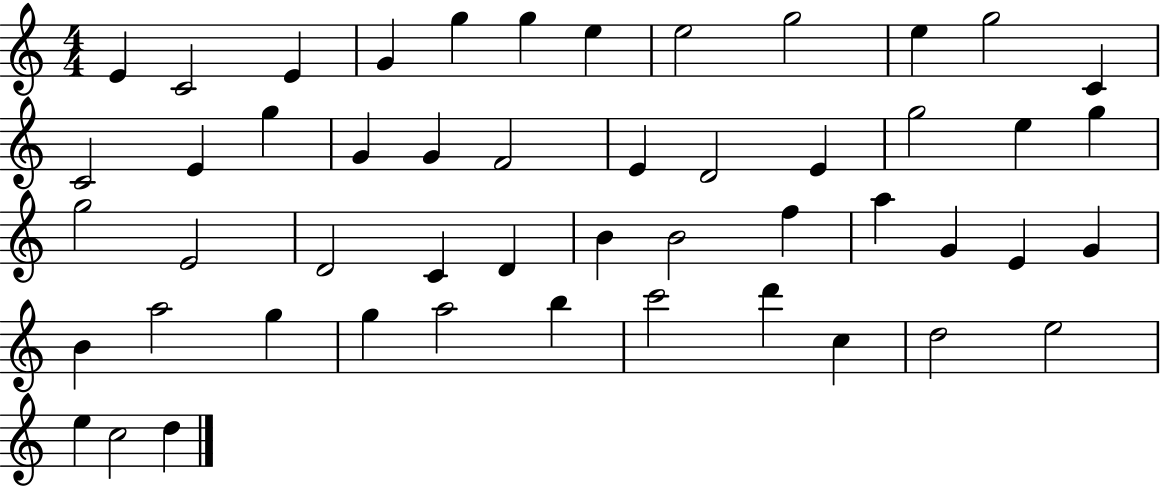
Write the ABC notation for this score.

X:1
T:
M:4/4
L:1/8
K:C
E2 C4 E2 | G2 g2 g2 e2 | e4 g4 | e2 g4 C2 |
C4 E2 g2 | G2 G2 F4 | E2 D4 E2 | g4 e2 g2 |
g4 E4 | D4 C2 D2 | B2 B4 f2 | a2 G2 E2 G2 |
B2 a4 g2 | g2 a4 b2 | c'4 d'2 c2 | d4 e4 |
e2 c4 d2 |]